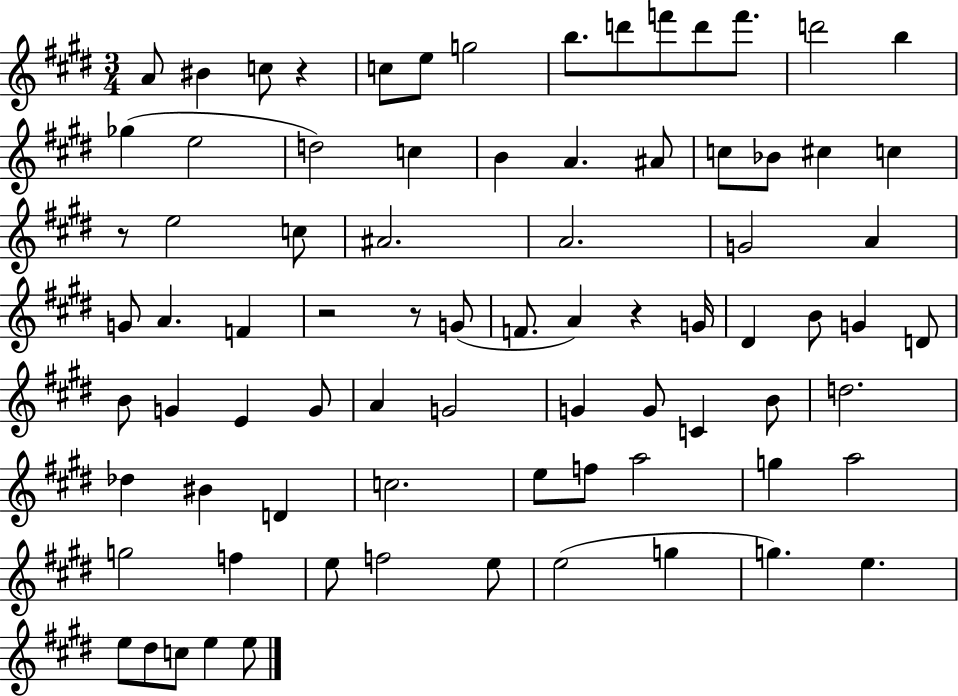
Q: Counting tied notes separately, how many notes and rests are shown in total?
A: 80